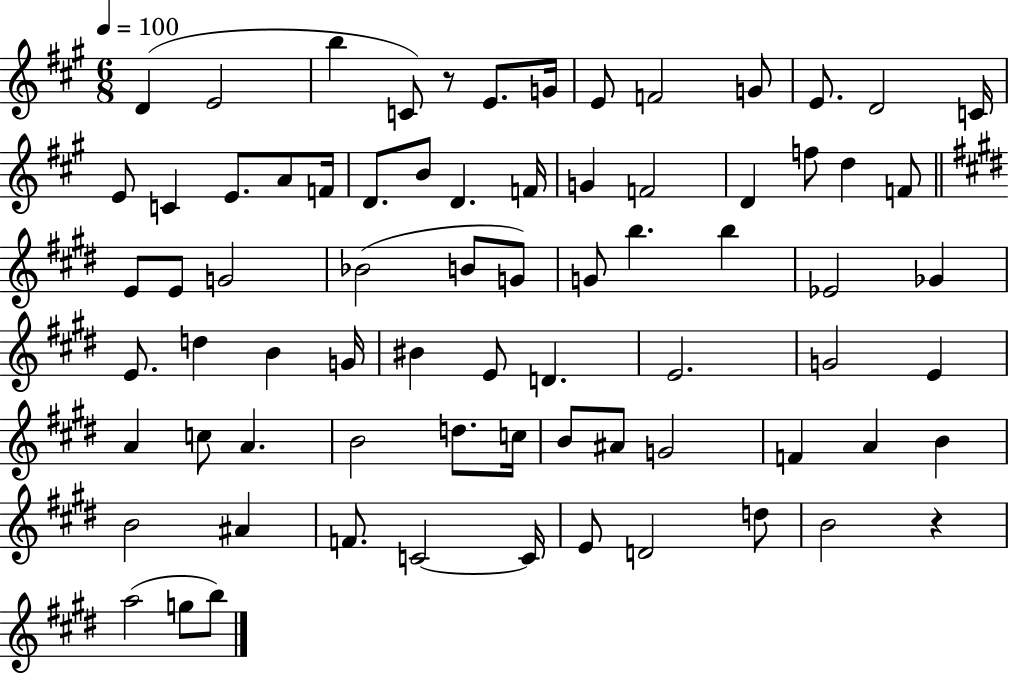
{
  \clef treble
  \numericTimeSignature
  \time 6/8
  \key a \major
  \tempo 4 = 100
  d'4( e'2 | b''4 c'8) r8 e'8. g'16 | e'8 f'2 g'8 | e'8. d'2 c'16 | \break e'8 c'4 e'8. a'8 f'16 | d'8. b'8 d'4. f'16 | g'4 f'2 | d'4 f''8 d''4 f'8 | \break \bar "||" \break \key e \major e'8 e'8 g'2 | bes'2( b'8 g'8) | g'8 b''4. b''4 | ees'2 ges'4 | \break e'8. d''4 b'4 g'16 | bis'4 e'8 d'4. | e'2. | g'2 e'4 | \break a'4 c''8 a'4. | b'2 d''8. c''16 | b'8 ais'8 g'2 | f'4 a'4 b'4 | \break b'2 ais'4 | f'8. c'2~ c'16 | e'8 d'2 d''8 | b'2 r4 | \break a''2( g''8 b''8) | \bar "|."
}